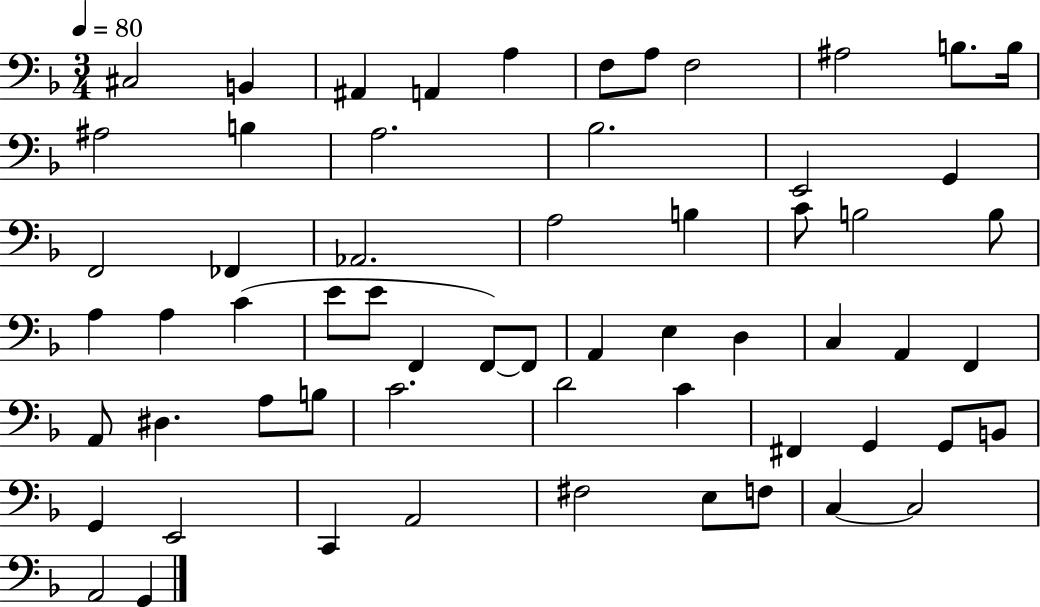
X:1
T:
M:3/4
L:1/8
Q:1/4=80
K:F clef=bass
^C,4 =B,,2 | ^A,,2 =A,,2 =A,2 | F, A, F,4 | ^A,4 =B,3/2 =B,/2 |
^A,4 =B,2 | A,6 | B,6 | E,,4 G,,2 |
F,,4 _F,,2 | _A,,6 | A,4 =B,2 | C =B,4 =B, |
A,2 A,2 (C2 | E E F,,2 F,,-) F,, | A,,2 E,2 D,2 | C,2 A,,2 F,,2 |
A,, ^D,3 A, =B, | C6 | D4 C2 | ^F,,2 G,,2 G,, =B,, |
G,,2 E,,4 | C,,2 A,,4 | ^F,4 E, =F, | C,2- C,4 |
A,,4 G,,2 |]